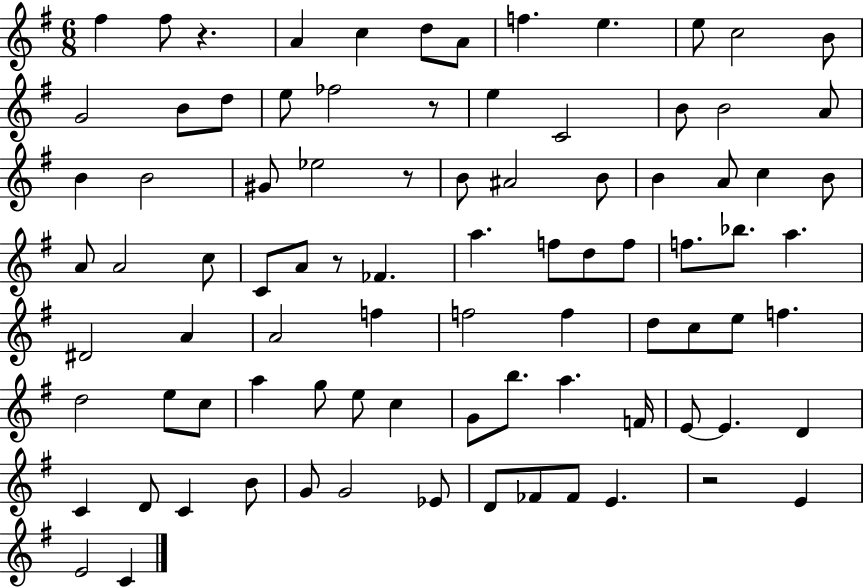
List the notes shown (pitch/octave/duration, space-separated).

F#5/q F#5/e R/q. A4/q C5/q D5/e A4/e F5/q. E5/q. E5/e C5/h B4/e G4/h B4/e D5/e E5/e Fb5/h R/e E5/q C4/h B4/e B4/h A4/e B4/q B4/h G#4/e Eb5/h R/e B4/e A#4/h B4/e B4/q A4/e C5/q B4/e A4/e A4/h C5/e C4/e A4/e R/e Fb4/q. A5/q. F5/e D5/e F5/e F5/e. Bb5/e. A5/q. D#4/h A4/q A4/h F5/q F5/h F5/q D5/e C5/e E5/e F5/q. D5/h E5/e C5/e A5/q G5/e E5/e C5/q G4/e B5/e. A5/q. F4/s E4/e E4/q. D4/q C4/q D4/e C4/q B4/e G4/e G4/h Eb4/e D4/e Fb4/e Fb4/e E4/q. R/h E4/q E4/h C4/q